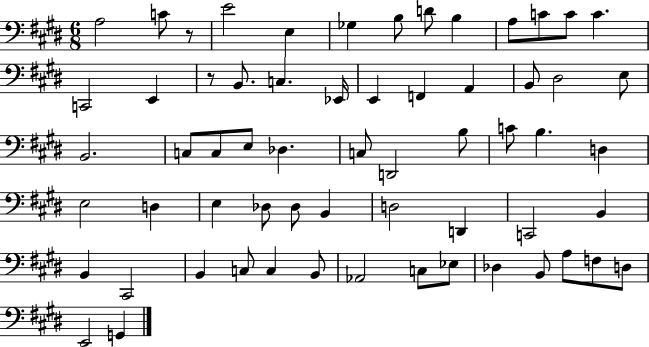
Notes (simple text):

A3/h C4/e R/e E4/h E3/q Gb3/q B3/e D4/e B3/q A3/e C4/e C4/e C4/q. C2/h E2/q R/e B2/e. C3/q. Eb2/s E2/q F2/q A2/q B2/e D#3/h E3/e B2/h. C3/e C3/e E3/e Db3/q. C3/e D2/h B3/e C4/e B3/q. D3/q E3/h D3/q E3/q Db3/e Db3/e B2/q D3/h D2/q C2/h B2/q B2/q C#2/h B2/q C3/e C3/q B2/e Ab2/h C3/e Eb3/e Db3/q B2/e A3/e F3/e D3/e E2/h G2/q